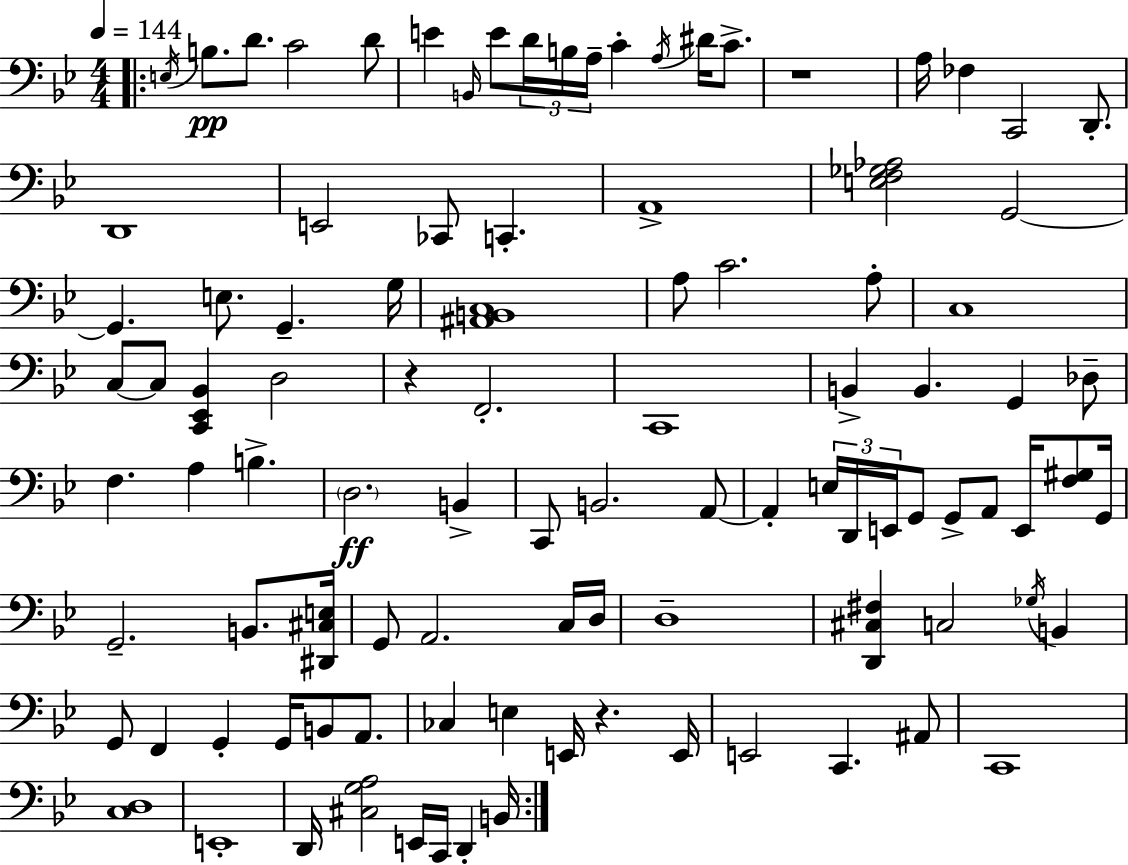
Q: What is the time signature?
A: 4/4